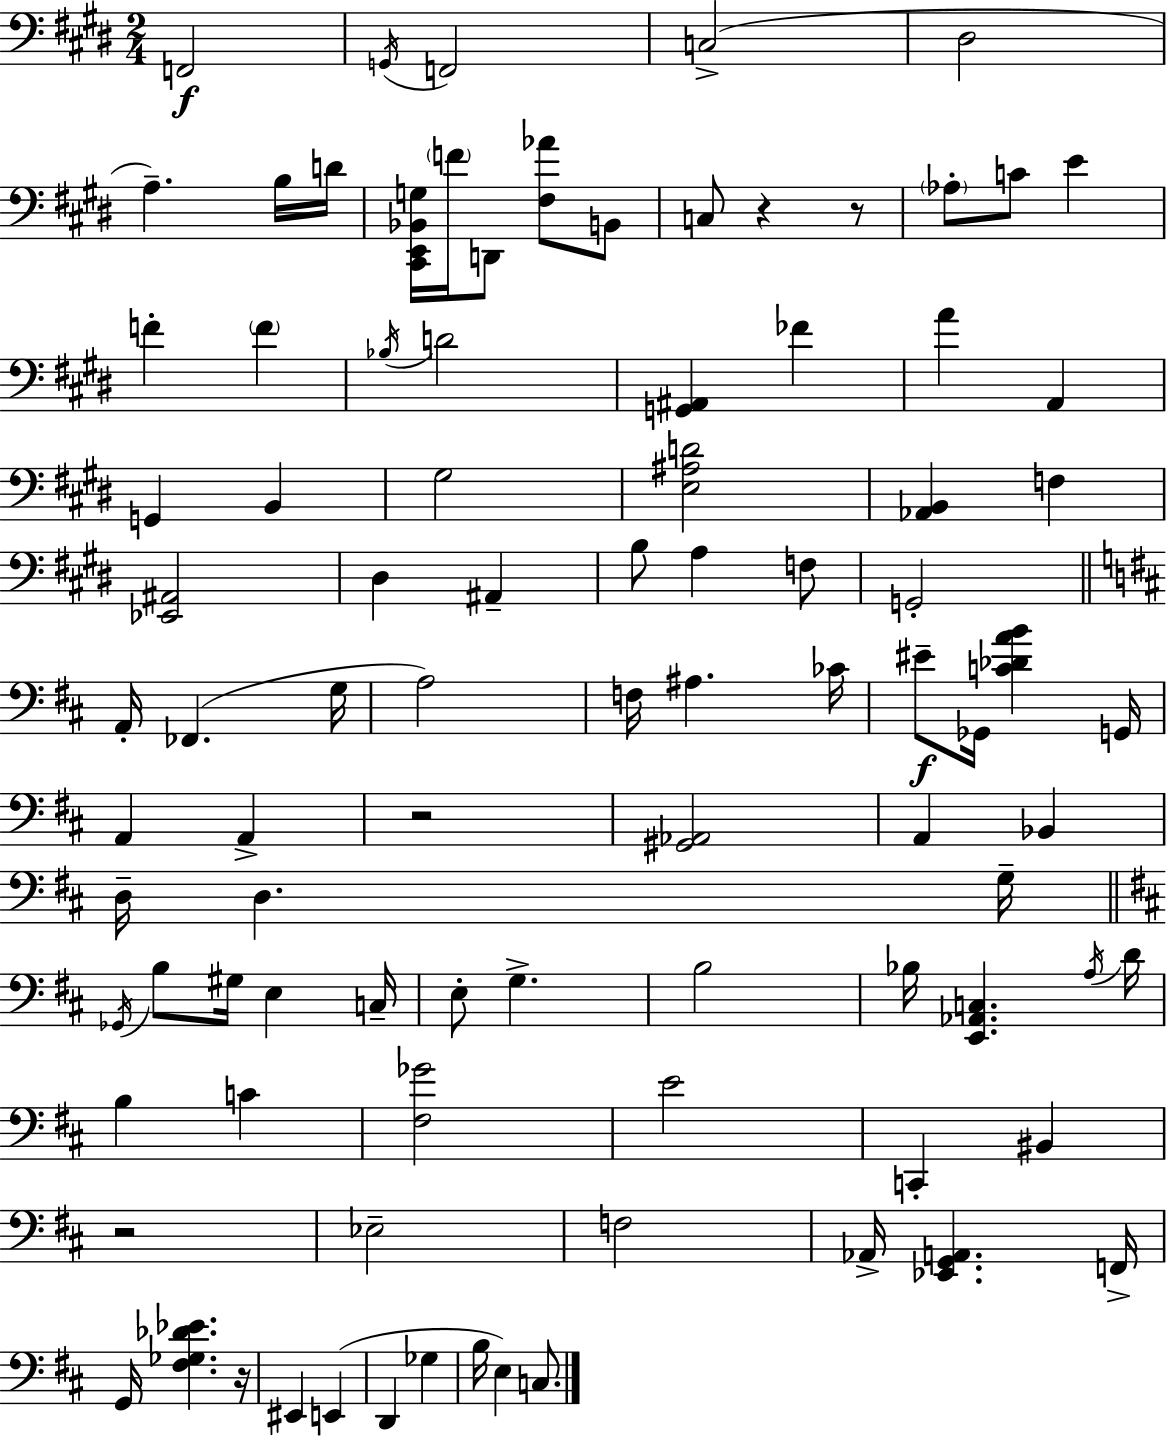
X:1
T:
M:2/4
L:1/8
K:E clef=bass
!f!=F,,4 | {/=G,,/2} =F,,4 | (!accent!=C,4 | D,4 |
!tenuto!A,3) B,/2 =D/2 | [C,,E,,_B,,=G,]/2 =F/2 =D,, [^F,_A] =B,, | =C, z2 z | ._A, =C E2 |
.=F2 =F2 | {/_B,/2} =D4 | [=G,,^A,,]2 _F2 | A2 A,,2 |
=G,,2 B,,2 | G,4 | [E,^A,=D]4 | [_A,,B,,]2 =F,2 |
[_E,,^A,,]4 | D,2 !tenuto!^A,,2 | B, A,2 =F, | .=G,,4 ||
K:Bm clef=bass
.A,,/2 (_F,,3 G,/2 | A,4) | =F,/2 ^A,3 _C/2 | !f!!tenuto!^E _G,,/2 [=C_DAB]2 =G,,/2 |
A,,2 !accent!A,,2 | z4 | [^G,,_A,,]4 | A,,2 _B,,2 |
!tenuto!D,/2 D,3 !tenuto!G,/2 ||
K:Bm clef=bass
{/_G,,/2} B, ^G,/2 E,2 !tenuto!=C,/2 | .E, !accent!G,3 | B,4 | _B,/2 [E,,_A,,=C,]3 {/=A,/2} D/2 |
B,2 =C2 | [F,_G]4 | E4 | .=C,,2 ^B,,2 |
z4 | !tenuto!_E,4 | =F,4 | !accent!_A,,/2 [_E,,G,,=A,,]3 !accent!=F,,/2 |
G,,/2 [F,_G,_D_E]3 z/2 | ^E,,2 (=E,,2 | D,,2 _G,2 | B,/2 E,2) =C,3/2 |]